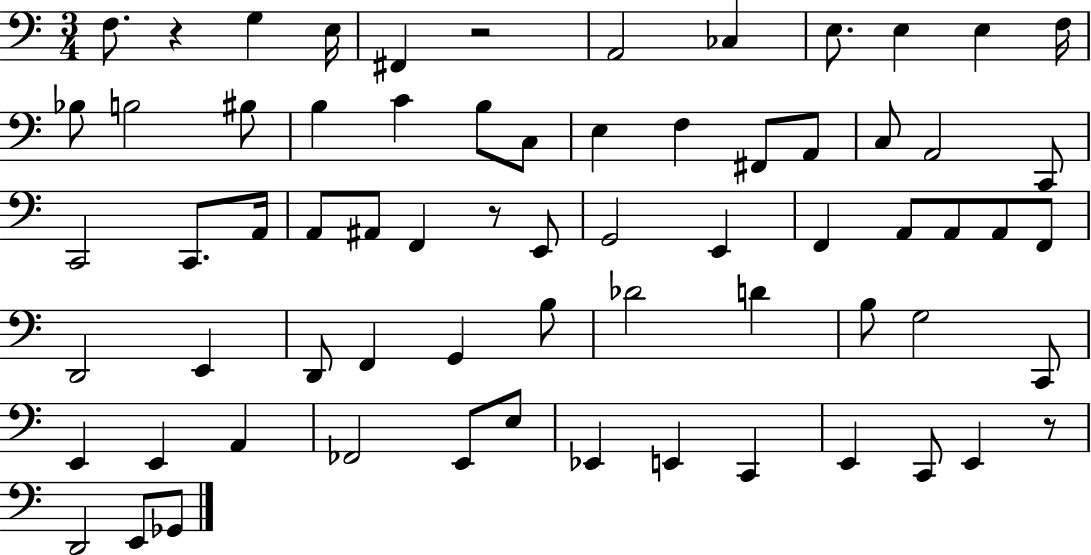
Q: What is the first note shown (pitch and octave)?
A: F3